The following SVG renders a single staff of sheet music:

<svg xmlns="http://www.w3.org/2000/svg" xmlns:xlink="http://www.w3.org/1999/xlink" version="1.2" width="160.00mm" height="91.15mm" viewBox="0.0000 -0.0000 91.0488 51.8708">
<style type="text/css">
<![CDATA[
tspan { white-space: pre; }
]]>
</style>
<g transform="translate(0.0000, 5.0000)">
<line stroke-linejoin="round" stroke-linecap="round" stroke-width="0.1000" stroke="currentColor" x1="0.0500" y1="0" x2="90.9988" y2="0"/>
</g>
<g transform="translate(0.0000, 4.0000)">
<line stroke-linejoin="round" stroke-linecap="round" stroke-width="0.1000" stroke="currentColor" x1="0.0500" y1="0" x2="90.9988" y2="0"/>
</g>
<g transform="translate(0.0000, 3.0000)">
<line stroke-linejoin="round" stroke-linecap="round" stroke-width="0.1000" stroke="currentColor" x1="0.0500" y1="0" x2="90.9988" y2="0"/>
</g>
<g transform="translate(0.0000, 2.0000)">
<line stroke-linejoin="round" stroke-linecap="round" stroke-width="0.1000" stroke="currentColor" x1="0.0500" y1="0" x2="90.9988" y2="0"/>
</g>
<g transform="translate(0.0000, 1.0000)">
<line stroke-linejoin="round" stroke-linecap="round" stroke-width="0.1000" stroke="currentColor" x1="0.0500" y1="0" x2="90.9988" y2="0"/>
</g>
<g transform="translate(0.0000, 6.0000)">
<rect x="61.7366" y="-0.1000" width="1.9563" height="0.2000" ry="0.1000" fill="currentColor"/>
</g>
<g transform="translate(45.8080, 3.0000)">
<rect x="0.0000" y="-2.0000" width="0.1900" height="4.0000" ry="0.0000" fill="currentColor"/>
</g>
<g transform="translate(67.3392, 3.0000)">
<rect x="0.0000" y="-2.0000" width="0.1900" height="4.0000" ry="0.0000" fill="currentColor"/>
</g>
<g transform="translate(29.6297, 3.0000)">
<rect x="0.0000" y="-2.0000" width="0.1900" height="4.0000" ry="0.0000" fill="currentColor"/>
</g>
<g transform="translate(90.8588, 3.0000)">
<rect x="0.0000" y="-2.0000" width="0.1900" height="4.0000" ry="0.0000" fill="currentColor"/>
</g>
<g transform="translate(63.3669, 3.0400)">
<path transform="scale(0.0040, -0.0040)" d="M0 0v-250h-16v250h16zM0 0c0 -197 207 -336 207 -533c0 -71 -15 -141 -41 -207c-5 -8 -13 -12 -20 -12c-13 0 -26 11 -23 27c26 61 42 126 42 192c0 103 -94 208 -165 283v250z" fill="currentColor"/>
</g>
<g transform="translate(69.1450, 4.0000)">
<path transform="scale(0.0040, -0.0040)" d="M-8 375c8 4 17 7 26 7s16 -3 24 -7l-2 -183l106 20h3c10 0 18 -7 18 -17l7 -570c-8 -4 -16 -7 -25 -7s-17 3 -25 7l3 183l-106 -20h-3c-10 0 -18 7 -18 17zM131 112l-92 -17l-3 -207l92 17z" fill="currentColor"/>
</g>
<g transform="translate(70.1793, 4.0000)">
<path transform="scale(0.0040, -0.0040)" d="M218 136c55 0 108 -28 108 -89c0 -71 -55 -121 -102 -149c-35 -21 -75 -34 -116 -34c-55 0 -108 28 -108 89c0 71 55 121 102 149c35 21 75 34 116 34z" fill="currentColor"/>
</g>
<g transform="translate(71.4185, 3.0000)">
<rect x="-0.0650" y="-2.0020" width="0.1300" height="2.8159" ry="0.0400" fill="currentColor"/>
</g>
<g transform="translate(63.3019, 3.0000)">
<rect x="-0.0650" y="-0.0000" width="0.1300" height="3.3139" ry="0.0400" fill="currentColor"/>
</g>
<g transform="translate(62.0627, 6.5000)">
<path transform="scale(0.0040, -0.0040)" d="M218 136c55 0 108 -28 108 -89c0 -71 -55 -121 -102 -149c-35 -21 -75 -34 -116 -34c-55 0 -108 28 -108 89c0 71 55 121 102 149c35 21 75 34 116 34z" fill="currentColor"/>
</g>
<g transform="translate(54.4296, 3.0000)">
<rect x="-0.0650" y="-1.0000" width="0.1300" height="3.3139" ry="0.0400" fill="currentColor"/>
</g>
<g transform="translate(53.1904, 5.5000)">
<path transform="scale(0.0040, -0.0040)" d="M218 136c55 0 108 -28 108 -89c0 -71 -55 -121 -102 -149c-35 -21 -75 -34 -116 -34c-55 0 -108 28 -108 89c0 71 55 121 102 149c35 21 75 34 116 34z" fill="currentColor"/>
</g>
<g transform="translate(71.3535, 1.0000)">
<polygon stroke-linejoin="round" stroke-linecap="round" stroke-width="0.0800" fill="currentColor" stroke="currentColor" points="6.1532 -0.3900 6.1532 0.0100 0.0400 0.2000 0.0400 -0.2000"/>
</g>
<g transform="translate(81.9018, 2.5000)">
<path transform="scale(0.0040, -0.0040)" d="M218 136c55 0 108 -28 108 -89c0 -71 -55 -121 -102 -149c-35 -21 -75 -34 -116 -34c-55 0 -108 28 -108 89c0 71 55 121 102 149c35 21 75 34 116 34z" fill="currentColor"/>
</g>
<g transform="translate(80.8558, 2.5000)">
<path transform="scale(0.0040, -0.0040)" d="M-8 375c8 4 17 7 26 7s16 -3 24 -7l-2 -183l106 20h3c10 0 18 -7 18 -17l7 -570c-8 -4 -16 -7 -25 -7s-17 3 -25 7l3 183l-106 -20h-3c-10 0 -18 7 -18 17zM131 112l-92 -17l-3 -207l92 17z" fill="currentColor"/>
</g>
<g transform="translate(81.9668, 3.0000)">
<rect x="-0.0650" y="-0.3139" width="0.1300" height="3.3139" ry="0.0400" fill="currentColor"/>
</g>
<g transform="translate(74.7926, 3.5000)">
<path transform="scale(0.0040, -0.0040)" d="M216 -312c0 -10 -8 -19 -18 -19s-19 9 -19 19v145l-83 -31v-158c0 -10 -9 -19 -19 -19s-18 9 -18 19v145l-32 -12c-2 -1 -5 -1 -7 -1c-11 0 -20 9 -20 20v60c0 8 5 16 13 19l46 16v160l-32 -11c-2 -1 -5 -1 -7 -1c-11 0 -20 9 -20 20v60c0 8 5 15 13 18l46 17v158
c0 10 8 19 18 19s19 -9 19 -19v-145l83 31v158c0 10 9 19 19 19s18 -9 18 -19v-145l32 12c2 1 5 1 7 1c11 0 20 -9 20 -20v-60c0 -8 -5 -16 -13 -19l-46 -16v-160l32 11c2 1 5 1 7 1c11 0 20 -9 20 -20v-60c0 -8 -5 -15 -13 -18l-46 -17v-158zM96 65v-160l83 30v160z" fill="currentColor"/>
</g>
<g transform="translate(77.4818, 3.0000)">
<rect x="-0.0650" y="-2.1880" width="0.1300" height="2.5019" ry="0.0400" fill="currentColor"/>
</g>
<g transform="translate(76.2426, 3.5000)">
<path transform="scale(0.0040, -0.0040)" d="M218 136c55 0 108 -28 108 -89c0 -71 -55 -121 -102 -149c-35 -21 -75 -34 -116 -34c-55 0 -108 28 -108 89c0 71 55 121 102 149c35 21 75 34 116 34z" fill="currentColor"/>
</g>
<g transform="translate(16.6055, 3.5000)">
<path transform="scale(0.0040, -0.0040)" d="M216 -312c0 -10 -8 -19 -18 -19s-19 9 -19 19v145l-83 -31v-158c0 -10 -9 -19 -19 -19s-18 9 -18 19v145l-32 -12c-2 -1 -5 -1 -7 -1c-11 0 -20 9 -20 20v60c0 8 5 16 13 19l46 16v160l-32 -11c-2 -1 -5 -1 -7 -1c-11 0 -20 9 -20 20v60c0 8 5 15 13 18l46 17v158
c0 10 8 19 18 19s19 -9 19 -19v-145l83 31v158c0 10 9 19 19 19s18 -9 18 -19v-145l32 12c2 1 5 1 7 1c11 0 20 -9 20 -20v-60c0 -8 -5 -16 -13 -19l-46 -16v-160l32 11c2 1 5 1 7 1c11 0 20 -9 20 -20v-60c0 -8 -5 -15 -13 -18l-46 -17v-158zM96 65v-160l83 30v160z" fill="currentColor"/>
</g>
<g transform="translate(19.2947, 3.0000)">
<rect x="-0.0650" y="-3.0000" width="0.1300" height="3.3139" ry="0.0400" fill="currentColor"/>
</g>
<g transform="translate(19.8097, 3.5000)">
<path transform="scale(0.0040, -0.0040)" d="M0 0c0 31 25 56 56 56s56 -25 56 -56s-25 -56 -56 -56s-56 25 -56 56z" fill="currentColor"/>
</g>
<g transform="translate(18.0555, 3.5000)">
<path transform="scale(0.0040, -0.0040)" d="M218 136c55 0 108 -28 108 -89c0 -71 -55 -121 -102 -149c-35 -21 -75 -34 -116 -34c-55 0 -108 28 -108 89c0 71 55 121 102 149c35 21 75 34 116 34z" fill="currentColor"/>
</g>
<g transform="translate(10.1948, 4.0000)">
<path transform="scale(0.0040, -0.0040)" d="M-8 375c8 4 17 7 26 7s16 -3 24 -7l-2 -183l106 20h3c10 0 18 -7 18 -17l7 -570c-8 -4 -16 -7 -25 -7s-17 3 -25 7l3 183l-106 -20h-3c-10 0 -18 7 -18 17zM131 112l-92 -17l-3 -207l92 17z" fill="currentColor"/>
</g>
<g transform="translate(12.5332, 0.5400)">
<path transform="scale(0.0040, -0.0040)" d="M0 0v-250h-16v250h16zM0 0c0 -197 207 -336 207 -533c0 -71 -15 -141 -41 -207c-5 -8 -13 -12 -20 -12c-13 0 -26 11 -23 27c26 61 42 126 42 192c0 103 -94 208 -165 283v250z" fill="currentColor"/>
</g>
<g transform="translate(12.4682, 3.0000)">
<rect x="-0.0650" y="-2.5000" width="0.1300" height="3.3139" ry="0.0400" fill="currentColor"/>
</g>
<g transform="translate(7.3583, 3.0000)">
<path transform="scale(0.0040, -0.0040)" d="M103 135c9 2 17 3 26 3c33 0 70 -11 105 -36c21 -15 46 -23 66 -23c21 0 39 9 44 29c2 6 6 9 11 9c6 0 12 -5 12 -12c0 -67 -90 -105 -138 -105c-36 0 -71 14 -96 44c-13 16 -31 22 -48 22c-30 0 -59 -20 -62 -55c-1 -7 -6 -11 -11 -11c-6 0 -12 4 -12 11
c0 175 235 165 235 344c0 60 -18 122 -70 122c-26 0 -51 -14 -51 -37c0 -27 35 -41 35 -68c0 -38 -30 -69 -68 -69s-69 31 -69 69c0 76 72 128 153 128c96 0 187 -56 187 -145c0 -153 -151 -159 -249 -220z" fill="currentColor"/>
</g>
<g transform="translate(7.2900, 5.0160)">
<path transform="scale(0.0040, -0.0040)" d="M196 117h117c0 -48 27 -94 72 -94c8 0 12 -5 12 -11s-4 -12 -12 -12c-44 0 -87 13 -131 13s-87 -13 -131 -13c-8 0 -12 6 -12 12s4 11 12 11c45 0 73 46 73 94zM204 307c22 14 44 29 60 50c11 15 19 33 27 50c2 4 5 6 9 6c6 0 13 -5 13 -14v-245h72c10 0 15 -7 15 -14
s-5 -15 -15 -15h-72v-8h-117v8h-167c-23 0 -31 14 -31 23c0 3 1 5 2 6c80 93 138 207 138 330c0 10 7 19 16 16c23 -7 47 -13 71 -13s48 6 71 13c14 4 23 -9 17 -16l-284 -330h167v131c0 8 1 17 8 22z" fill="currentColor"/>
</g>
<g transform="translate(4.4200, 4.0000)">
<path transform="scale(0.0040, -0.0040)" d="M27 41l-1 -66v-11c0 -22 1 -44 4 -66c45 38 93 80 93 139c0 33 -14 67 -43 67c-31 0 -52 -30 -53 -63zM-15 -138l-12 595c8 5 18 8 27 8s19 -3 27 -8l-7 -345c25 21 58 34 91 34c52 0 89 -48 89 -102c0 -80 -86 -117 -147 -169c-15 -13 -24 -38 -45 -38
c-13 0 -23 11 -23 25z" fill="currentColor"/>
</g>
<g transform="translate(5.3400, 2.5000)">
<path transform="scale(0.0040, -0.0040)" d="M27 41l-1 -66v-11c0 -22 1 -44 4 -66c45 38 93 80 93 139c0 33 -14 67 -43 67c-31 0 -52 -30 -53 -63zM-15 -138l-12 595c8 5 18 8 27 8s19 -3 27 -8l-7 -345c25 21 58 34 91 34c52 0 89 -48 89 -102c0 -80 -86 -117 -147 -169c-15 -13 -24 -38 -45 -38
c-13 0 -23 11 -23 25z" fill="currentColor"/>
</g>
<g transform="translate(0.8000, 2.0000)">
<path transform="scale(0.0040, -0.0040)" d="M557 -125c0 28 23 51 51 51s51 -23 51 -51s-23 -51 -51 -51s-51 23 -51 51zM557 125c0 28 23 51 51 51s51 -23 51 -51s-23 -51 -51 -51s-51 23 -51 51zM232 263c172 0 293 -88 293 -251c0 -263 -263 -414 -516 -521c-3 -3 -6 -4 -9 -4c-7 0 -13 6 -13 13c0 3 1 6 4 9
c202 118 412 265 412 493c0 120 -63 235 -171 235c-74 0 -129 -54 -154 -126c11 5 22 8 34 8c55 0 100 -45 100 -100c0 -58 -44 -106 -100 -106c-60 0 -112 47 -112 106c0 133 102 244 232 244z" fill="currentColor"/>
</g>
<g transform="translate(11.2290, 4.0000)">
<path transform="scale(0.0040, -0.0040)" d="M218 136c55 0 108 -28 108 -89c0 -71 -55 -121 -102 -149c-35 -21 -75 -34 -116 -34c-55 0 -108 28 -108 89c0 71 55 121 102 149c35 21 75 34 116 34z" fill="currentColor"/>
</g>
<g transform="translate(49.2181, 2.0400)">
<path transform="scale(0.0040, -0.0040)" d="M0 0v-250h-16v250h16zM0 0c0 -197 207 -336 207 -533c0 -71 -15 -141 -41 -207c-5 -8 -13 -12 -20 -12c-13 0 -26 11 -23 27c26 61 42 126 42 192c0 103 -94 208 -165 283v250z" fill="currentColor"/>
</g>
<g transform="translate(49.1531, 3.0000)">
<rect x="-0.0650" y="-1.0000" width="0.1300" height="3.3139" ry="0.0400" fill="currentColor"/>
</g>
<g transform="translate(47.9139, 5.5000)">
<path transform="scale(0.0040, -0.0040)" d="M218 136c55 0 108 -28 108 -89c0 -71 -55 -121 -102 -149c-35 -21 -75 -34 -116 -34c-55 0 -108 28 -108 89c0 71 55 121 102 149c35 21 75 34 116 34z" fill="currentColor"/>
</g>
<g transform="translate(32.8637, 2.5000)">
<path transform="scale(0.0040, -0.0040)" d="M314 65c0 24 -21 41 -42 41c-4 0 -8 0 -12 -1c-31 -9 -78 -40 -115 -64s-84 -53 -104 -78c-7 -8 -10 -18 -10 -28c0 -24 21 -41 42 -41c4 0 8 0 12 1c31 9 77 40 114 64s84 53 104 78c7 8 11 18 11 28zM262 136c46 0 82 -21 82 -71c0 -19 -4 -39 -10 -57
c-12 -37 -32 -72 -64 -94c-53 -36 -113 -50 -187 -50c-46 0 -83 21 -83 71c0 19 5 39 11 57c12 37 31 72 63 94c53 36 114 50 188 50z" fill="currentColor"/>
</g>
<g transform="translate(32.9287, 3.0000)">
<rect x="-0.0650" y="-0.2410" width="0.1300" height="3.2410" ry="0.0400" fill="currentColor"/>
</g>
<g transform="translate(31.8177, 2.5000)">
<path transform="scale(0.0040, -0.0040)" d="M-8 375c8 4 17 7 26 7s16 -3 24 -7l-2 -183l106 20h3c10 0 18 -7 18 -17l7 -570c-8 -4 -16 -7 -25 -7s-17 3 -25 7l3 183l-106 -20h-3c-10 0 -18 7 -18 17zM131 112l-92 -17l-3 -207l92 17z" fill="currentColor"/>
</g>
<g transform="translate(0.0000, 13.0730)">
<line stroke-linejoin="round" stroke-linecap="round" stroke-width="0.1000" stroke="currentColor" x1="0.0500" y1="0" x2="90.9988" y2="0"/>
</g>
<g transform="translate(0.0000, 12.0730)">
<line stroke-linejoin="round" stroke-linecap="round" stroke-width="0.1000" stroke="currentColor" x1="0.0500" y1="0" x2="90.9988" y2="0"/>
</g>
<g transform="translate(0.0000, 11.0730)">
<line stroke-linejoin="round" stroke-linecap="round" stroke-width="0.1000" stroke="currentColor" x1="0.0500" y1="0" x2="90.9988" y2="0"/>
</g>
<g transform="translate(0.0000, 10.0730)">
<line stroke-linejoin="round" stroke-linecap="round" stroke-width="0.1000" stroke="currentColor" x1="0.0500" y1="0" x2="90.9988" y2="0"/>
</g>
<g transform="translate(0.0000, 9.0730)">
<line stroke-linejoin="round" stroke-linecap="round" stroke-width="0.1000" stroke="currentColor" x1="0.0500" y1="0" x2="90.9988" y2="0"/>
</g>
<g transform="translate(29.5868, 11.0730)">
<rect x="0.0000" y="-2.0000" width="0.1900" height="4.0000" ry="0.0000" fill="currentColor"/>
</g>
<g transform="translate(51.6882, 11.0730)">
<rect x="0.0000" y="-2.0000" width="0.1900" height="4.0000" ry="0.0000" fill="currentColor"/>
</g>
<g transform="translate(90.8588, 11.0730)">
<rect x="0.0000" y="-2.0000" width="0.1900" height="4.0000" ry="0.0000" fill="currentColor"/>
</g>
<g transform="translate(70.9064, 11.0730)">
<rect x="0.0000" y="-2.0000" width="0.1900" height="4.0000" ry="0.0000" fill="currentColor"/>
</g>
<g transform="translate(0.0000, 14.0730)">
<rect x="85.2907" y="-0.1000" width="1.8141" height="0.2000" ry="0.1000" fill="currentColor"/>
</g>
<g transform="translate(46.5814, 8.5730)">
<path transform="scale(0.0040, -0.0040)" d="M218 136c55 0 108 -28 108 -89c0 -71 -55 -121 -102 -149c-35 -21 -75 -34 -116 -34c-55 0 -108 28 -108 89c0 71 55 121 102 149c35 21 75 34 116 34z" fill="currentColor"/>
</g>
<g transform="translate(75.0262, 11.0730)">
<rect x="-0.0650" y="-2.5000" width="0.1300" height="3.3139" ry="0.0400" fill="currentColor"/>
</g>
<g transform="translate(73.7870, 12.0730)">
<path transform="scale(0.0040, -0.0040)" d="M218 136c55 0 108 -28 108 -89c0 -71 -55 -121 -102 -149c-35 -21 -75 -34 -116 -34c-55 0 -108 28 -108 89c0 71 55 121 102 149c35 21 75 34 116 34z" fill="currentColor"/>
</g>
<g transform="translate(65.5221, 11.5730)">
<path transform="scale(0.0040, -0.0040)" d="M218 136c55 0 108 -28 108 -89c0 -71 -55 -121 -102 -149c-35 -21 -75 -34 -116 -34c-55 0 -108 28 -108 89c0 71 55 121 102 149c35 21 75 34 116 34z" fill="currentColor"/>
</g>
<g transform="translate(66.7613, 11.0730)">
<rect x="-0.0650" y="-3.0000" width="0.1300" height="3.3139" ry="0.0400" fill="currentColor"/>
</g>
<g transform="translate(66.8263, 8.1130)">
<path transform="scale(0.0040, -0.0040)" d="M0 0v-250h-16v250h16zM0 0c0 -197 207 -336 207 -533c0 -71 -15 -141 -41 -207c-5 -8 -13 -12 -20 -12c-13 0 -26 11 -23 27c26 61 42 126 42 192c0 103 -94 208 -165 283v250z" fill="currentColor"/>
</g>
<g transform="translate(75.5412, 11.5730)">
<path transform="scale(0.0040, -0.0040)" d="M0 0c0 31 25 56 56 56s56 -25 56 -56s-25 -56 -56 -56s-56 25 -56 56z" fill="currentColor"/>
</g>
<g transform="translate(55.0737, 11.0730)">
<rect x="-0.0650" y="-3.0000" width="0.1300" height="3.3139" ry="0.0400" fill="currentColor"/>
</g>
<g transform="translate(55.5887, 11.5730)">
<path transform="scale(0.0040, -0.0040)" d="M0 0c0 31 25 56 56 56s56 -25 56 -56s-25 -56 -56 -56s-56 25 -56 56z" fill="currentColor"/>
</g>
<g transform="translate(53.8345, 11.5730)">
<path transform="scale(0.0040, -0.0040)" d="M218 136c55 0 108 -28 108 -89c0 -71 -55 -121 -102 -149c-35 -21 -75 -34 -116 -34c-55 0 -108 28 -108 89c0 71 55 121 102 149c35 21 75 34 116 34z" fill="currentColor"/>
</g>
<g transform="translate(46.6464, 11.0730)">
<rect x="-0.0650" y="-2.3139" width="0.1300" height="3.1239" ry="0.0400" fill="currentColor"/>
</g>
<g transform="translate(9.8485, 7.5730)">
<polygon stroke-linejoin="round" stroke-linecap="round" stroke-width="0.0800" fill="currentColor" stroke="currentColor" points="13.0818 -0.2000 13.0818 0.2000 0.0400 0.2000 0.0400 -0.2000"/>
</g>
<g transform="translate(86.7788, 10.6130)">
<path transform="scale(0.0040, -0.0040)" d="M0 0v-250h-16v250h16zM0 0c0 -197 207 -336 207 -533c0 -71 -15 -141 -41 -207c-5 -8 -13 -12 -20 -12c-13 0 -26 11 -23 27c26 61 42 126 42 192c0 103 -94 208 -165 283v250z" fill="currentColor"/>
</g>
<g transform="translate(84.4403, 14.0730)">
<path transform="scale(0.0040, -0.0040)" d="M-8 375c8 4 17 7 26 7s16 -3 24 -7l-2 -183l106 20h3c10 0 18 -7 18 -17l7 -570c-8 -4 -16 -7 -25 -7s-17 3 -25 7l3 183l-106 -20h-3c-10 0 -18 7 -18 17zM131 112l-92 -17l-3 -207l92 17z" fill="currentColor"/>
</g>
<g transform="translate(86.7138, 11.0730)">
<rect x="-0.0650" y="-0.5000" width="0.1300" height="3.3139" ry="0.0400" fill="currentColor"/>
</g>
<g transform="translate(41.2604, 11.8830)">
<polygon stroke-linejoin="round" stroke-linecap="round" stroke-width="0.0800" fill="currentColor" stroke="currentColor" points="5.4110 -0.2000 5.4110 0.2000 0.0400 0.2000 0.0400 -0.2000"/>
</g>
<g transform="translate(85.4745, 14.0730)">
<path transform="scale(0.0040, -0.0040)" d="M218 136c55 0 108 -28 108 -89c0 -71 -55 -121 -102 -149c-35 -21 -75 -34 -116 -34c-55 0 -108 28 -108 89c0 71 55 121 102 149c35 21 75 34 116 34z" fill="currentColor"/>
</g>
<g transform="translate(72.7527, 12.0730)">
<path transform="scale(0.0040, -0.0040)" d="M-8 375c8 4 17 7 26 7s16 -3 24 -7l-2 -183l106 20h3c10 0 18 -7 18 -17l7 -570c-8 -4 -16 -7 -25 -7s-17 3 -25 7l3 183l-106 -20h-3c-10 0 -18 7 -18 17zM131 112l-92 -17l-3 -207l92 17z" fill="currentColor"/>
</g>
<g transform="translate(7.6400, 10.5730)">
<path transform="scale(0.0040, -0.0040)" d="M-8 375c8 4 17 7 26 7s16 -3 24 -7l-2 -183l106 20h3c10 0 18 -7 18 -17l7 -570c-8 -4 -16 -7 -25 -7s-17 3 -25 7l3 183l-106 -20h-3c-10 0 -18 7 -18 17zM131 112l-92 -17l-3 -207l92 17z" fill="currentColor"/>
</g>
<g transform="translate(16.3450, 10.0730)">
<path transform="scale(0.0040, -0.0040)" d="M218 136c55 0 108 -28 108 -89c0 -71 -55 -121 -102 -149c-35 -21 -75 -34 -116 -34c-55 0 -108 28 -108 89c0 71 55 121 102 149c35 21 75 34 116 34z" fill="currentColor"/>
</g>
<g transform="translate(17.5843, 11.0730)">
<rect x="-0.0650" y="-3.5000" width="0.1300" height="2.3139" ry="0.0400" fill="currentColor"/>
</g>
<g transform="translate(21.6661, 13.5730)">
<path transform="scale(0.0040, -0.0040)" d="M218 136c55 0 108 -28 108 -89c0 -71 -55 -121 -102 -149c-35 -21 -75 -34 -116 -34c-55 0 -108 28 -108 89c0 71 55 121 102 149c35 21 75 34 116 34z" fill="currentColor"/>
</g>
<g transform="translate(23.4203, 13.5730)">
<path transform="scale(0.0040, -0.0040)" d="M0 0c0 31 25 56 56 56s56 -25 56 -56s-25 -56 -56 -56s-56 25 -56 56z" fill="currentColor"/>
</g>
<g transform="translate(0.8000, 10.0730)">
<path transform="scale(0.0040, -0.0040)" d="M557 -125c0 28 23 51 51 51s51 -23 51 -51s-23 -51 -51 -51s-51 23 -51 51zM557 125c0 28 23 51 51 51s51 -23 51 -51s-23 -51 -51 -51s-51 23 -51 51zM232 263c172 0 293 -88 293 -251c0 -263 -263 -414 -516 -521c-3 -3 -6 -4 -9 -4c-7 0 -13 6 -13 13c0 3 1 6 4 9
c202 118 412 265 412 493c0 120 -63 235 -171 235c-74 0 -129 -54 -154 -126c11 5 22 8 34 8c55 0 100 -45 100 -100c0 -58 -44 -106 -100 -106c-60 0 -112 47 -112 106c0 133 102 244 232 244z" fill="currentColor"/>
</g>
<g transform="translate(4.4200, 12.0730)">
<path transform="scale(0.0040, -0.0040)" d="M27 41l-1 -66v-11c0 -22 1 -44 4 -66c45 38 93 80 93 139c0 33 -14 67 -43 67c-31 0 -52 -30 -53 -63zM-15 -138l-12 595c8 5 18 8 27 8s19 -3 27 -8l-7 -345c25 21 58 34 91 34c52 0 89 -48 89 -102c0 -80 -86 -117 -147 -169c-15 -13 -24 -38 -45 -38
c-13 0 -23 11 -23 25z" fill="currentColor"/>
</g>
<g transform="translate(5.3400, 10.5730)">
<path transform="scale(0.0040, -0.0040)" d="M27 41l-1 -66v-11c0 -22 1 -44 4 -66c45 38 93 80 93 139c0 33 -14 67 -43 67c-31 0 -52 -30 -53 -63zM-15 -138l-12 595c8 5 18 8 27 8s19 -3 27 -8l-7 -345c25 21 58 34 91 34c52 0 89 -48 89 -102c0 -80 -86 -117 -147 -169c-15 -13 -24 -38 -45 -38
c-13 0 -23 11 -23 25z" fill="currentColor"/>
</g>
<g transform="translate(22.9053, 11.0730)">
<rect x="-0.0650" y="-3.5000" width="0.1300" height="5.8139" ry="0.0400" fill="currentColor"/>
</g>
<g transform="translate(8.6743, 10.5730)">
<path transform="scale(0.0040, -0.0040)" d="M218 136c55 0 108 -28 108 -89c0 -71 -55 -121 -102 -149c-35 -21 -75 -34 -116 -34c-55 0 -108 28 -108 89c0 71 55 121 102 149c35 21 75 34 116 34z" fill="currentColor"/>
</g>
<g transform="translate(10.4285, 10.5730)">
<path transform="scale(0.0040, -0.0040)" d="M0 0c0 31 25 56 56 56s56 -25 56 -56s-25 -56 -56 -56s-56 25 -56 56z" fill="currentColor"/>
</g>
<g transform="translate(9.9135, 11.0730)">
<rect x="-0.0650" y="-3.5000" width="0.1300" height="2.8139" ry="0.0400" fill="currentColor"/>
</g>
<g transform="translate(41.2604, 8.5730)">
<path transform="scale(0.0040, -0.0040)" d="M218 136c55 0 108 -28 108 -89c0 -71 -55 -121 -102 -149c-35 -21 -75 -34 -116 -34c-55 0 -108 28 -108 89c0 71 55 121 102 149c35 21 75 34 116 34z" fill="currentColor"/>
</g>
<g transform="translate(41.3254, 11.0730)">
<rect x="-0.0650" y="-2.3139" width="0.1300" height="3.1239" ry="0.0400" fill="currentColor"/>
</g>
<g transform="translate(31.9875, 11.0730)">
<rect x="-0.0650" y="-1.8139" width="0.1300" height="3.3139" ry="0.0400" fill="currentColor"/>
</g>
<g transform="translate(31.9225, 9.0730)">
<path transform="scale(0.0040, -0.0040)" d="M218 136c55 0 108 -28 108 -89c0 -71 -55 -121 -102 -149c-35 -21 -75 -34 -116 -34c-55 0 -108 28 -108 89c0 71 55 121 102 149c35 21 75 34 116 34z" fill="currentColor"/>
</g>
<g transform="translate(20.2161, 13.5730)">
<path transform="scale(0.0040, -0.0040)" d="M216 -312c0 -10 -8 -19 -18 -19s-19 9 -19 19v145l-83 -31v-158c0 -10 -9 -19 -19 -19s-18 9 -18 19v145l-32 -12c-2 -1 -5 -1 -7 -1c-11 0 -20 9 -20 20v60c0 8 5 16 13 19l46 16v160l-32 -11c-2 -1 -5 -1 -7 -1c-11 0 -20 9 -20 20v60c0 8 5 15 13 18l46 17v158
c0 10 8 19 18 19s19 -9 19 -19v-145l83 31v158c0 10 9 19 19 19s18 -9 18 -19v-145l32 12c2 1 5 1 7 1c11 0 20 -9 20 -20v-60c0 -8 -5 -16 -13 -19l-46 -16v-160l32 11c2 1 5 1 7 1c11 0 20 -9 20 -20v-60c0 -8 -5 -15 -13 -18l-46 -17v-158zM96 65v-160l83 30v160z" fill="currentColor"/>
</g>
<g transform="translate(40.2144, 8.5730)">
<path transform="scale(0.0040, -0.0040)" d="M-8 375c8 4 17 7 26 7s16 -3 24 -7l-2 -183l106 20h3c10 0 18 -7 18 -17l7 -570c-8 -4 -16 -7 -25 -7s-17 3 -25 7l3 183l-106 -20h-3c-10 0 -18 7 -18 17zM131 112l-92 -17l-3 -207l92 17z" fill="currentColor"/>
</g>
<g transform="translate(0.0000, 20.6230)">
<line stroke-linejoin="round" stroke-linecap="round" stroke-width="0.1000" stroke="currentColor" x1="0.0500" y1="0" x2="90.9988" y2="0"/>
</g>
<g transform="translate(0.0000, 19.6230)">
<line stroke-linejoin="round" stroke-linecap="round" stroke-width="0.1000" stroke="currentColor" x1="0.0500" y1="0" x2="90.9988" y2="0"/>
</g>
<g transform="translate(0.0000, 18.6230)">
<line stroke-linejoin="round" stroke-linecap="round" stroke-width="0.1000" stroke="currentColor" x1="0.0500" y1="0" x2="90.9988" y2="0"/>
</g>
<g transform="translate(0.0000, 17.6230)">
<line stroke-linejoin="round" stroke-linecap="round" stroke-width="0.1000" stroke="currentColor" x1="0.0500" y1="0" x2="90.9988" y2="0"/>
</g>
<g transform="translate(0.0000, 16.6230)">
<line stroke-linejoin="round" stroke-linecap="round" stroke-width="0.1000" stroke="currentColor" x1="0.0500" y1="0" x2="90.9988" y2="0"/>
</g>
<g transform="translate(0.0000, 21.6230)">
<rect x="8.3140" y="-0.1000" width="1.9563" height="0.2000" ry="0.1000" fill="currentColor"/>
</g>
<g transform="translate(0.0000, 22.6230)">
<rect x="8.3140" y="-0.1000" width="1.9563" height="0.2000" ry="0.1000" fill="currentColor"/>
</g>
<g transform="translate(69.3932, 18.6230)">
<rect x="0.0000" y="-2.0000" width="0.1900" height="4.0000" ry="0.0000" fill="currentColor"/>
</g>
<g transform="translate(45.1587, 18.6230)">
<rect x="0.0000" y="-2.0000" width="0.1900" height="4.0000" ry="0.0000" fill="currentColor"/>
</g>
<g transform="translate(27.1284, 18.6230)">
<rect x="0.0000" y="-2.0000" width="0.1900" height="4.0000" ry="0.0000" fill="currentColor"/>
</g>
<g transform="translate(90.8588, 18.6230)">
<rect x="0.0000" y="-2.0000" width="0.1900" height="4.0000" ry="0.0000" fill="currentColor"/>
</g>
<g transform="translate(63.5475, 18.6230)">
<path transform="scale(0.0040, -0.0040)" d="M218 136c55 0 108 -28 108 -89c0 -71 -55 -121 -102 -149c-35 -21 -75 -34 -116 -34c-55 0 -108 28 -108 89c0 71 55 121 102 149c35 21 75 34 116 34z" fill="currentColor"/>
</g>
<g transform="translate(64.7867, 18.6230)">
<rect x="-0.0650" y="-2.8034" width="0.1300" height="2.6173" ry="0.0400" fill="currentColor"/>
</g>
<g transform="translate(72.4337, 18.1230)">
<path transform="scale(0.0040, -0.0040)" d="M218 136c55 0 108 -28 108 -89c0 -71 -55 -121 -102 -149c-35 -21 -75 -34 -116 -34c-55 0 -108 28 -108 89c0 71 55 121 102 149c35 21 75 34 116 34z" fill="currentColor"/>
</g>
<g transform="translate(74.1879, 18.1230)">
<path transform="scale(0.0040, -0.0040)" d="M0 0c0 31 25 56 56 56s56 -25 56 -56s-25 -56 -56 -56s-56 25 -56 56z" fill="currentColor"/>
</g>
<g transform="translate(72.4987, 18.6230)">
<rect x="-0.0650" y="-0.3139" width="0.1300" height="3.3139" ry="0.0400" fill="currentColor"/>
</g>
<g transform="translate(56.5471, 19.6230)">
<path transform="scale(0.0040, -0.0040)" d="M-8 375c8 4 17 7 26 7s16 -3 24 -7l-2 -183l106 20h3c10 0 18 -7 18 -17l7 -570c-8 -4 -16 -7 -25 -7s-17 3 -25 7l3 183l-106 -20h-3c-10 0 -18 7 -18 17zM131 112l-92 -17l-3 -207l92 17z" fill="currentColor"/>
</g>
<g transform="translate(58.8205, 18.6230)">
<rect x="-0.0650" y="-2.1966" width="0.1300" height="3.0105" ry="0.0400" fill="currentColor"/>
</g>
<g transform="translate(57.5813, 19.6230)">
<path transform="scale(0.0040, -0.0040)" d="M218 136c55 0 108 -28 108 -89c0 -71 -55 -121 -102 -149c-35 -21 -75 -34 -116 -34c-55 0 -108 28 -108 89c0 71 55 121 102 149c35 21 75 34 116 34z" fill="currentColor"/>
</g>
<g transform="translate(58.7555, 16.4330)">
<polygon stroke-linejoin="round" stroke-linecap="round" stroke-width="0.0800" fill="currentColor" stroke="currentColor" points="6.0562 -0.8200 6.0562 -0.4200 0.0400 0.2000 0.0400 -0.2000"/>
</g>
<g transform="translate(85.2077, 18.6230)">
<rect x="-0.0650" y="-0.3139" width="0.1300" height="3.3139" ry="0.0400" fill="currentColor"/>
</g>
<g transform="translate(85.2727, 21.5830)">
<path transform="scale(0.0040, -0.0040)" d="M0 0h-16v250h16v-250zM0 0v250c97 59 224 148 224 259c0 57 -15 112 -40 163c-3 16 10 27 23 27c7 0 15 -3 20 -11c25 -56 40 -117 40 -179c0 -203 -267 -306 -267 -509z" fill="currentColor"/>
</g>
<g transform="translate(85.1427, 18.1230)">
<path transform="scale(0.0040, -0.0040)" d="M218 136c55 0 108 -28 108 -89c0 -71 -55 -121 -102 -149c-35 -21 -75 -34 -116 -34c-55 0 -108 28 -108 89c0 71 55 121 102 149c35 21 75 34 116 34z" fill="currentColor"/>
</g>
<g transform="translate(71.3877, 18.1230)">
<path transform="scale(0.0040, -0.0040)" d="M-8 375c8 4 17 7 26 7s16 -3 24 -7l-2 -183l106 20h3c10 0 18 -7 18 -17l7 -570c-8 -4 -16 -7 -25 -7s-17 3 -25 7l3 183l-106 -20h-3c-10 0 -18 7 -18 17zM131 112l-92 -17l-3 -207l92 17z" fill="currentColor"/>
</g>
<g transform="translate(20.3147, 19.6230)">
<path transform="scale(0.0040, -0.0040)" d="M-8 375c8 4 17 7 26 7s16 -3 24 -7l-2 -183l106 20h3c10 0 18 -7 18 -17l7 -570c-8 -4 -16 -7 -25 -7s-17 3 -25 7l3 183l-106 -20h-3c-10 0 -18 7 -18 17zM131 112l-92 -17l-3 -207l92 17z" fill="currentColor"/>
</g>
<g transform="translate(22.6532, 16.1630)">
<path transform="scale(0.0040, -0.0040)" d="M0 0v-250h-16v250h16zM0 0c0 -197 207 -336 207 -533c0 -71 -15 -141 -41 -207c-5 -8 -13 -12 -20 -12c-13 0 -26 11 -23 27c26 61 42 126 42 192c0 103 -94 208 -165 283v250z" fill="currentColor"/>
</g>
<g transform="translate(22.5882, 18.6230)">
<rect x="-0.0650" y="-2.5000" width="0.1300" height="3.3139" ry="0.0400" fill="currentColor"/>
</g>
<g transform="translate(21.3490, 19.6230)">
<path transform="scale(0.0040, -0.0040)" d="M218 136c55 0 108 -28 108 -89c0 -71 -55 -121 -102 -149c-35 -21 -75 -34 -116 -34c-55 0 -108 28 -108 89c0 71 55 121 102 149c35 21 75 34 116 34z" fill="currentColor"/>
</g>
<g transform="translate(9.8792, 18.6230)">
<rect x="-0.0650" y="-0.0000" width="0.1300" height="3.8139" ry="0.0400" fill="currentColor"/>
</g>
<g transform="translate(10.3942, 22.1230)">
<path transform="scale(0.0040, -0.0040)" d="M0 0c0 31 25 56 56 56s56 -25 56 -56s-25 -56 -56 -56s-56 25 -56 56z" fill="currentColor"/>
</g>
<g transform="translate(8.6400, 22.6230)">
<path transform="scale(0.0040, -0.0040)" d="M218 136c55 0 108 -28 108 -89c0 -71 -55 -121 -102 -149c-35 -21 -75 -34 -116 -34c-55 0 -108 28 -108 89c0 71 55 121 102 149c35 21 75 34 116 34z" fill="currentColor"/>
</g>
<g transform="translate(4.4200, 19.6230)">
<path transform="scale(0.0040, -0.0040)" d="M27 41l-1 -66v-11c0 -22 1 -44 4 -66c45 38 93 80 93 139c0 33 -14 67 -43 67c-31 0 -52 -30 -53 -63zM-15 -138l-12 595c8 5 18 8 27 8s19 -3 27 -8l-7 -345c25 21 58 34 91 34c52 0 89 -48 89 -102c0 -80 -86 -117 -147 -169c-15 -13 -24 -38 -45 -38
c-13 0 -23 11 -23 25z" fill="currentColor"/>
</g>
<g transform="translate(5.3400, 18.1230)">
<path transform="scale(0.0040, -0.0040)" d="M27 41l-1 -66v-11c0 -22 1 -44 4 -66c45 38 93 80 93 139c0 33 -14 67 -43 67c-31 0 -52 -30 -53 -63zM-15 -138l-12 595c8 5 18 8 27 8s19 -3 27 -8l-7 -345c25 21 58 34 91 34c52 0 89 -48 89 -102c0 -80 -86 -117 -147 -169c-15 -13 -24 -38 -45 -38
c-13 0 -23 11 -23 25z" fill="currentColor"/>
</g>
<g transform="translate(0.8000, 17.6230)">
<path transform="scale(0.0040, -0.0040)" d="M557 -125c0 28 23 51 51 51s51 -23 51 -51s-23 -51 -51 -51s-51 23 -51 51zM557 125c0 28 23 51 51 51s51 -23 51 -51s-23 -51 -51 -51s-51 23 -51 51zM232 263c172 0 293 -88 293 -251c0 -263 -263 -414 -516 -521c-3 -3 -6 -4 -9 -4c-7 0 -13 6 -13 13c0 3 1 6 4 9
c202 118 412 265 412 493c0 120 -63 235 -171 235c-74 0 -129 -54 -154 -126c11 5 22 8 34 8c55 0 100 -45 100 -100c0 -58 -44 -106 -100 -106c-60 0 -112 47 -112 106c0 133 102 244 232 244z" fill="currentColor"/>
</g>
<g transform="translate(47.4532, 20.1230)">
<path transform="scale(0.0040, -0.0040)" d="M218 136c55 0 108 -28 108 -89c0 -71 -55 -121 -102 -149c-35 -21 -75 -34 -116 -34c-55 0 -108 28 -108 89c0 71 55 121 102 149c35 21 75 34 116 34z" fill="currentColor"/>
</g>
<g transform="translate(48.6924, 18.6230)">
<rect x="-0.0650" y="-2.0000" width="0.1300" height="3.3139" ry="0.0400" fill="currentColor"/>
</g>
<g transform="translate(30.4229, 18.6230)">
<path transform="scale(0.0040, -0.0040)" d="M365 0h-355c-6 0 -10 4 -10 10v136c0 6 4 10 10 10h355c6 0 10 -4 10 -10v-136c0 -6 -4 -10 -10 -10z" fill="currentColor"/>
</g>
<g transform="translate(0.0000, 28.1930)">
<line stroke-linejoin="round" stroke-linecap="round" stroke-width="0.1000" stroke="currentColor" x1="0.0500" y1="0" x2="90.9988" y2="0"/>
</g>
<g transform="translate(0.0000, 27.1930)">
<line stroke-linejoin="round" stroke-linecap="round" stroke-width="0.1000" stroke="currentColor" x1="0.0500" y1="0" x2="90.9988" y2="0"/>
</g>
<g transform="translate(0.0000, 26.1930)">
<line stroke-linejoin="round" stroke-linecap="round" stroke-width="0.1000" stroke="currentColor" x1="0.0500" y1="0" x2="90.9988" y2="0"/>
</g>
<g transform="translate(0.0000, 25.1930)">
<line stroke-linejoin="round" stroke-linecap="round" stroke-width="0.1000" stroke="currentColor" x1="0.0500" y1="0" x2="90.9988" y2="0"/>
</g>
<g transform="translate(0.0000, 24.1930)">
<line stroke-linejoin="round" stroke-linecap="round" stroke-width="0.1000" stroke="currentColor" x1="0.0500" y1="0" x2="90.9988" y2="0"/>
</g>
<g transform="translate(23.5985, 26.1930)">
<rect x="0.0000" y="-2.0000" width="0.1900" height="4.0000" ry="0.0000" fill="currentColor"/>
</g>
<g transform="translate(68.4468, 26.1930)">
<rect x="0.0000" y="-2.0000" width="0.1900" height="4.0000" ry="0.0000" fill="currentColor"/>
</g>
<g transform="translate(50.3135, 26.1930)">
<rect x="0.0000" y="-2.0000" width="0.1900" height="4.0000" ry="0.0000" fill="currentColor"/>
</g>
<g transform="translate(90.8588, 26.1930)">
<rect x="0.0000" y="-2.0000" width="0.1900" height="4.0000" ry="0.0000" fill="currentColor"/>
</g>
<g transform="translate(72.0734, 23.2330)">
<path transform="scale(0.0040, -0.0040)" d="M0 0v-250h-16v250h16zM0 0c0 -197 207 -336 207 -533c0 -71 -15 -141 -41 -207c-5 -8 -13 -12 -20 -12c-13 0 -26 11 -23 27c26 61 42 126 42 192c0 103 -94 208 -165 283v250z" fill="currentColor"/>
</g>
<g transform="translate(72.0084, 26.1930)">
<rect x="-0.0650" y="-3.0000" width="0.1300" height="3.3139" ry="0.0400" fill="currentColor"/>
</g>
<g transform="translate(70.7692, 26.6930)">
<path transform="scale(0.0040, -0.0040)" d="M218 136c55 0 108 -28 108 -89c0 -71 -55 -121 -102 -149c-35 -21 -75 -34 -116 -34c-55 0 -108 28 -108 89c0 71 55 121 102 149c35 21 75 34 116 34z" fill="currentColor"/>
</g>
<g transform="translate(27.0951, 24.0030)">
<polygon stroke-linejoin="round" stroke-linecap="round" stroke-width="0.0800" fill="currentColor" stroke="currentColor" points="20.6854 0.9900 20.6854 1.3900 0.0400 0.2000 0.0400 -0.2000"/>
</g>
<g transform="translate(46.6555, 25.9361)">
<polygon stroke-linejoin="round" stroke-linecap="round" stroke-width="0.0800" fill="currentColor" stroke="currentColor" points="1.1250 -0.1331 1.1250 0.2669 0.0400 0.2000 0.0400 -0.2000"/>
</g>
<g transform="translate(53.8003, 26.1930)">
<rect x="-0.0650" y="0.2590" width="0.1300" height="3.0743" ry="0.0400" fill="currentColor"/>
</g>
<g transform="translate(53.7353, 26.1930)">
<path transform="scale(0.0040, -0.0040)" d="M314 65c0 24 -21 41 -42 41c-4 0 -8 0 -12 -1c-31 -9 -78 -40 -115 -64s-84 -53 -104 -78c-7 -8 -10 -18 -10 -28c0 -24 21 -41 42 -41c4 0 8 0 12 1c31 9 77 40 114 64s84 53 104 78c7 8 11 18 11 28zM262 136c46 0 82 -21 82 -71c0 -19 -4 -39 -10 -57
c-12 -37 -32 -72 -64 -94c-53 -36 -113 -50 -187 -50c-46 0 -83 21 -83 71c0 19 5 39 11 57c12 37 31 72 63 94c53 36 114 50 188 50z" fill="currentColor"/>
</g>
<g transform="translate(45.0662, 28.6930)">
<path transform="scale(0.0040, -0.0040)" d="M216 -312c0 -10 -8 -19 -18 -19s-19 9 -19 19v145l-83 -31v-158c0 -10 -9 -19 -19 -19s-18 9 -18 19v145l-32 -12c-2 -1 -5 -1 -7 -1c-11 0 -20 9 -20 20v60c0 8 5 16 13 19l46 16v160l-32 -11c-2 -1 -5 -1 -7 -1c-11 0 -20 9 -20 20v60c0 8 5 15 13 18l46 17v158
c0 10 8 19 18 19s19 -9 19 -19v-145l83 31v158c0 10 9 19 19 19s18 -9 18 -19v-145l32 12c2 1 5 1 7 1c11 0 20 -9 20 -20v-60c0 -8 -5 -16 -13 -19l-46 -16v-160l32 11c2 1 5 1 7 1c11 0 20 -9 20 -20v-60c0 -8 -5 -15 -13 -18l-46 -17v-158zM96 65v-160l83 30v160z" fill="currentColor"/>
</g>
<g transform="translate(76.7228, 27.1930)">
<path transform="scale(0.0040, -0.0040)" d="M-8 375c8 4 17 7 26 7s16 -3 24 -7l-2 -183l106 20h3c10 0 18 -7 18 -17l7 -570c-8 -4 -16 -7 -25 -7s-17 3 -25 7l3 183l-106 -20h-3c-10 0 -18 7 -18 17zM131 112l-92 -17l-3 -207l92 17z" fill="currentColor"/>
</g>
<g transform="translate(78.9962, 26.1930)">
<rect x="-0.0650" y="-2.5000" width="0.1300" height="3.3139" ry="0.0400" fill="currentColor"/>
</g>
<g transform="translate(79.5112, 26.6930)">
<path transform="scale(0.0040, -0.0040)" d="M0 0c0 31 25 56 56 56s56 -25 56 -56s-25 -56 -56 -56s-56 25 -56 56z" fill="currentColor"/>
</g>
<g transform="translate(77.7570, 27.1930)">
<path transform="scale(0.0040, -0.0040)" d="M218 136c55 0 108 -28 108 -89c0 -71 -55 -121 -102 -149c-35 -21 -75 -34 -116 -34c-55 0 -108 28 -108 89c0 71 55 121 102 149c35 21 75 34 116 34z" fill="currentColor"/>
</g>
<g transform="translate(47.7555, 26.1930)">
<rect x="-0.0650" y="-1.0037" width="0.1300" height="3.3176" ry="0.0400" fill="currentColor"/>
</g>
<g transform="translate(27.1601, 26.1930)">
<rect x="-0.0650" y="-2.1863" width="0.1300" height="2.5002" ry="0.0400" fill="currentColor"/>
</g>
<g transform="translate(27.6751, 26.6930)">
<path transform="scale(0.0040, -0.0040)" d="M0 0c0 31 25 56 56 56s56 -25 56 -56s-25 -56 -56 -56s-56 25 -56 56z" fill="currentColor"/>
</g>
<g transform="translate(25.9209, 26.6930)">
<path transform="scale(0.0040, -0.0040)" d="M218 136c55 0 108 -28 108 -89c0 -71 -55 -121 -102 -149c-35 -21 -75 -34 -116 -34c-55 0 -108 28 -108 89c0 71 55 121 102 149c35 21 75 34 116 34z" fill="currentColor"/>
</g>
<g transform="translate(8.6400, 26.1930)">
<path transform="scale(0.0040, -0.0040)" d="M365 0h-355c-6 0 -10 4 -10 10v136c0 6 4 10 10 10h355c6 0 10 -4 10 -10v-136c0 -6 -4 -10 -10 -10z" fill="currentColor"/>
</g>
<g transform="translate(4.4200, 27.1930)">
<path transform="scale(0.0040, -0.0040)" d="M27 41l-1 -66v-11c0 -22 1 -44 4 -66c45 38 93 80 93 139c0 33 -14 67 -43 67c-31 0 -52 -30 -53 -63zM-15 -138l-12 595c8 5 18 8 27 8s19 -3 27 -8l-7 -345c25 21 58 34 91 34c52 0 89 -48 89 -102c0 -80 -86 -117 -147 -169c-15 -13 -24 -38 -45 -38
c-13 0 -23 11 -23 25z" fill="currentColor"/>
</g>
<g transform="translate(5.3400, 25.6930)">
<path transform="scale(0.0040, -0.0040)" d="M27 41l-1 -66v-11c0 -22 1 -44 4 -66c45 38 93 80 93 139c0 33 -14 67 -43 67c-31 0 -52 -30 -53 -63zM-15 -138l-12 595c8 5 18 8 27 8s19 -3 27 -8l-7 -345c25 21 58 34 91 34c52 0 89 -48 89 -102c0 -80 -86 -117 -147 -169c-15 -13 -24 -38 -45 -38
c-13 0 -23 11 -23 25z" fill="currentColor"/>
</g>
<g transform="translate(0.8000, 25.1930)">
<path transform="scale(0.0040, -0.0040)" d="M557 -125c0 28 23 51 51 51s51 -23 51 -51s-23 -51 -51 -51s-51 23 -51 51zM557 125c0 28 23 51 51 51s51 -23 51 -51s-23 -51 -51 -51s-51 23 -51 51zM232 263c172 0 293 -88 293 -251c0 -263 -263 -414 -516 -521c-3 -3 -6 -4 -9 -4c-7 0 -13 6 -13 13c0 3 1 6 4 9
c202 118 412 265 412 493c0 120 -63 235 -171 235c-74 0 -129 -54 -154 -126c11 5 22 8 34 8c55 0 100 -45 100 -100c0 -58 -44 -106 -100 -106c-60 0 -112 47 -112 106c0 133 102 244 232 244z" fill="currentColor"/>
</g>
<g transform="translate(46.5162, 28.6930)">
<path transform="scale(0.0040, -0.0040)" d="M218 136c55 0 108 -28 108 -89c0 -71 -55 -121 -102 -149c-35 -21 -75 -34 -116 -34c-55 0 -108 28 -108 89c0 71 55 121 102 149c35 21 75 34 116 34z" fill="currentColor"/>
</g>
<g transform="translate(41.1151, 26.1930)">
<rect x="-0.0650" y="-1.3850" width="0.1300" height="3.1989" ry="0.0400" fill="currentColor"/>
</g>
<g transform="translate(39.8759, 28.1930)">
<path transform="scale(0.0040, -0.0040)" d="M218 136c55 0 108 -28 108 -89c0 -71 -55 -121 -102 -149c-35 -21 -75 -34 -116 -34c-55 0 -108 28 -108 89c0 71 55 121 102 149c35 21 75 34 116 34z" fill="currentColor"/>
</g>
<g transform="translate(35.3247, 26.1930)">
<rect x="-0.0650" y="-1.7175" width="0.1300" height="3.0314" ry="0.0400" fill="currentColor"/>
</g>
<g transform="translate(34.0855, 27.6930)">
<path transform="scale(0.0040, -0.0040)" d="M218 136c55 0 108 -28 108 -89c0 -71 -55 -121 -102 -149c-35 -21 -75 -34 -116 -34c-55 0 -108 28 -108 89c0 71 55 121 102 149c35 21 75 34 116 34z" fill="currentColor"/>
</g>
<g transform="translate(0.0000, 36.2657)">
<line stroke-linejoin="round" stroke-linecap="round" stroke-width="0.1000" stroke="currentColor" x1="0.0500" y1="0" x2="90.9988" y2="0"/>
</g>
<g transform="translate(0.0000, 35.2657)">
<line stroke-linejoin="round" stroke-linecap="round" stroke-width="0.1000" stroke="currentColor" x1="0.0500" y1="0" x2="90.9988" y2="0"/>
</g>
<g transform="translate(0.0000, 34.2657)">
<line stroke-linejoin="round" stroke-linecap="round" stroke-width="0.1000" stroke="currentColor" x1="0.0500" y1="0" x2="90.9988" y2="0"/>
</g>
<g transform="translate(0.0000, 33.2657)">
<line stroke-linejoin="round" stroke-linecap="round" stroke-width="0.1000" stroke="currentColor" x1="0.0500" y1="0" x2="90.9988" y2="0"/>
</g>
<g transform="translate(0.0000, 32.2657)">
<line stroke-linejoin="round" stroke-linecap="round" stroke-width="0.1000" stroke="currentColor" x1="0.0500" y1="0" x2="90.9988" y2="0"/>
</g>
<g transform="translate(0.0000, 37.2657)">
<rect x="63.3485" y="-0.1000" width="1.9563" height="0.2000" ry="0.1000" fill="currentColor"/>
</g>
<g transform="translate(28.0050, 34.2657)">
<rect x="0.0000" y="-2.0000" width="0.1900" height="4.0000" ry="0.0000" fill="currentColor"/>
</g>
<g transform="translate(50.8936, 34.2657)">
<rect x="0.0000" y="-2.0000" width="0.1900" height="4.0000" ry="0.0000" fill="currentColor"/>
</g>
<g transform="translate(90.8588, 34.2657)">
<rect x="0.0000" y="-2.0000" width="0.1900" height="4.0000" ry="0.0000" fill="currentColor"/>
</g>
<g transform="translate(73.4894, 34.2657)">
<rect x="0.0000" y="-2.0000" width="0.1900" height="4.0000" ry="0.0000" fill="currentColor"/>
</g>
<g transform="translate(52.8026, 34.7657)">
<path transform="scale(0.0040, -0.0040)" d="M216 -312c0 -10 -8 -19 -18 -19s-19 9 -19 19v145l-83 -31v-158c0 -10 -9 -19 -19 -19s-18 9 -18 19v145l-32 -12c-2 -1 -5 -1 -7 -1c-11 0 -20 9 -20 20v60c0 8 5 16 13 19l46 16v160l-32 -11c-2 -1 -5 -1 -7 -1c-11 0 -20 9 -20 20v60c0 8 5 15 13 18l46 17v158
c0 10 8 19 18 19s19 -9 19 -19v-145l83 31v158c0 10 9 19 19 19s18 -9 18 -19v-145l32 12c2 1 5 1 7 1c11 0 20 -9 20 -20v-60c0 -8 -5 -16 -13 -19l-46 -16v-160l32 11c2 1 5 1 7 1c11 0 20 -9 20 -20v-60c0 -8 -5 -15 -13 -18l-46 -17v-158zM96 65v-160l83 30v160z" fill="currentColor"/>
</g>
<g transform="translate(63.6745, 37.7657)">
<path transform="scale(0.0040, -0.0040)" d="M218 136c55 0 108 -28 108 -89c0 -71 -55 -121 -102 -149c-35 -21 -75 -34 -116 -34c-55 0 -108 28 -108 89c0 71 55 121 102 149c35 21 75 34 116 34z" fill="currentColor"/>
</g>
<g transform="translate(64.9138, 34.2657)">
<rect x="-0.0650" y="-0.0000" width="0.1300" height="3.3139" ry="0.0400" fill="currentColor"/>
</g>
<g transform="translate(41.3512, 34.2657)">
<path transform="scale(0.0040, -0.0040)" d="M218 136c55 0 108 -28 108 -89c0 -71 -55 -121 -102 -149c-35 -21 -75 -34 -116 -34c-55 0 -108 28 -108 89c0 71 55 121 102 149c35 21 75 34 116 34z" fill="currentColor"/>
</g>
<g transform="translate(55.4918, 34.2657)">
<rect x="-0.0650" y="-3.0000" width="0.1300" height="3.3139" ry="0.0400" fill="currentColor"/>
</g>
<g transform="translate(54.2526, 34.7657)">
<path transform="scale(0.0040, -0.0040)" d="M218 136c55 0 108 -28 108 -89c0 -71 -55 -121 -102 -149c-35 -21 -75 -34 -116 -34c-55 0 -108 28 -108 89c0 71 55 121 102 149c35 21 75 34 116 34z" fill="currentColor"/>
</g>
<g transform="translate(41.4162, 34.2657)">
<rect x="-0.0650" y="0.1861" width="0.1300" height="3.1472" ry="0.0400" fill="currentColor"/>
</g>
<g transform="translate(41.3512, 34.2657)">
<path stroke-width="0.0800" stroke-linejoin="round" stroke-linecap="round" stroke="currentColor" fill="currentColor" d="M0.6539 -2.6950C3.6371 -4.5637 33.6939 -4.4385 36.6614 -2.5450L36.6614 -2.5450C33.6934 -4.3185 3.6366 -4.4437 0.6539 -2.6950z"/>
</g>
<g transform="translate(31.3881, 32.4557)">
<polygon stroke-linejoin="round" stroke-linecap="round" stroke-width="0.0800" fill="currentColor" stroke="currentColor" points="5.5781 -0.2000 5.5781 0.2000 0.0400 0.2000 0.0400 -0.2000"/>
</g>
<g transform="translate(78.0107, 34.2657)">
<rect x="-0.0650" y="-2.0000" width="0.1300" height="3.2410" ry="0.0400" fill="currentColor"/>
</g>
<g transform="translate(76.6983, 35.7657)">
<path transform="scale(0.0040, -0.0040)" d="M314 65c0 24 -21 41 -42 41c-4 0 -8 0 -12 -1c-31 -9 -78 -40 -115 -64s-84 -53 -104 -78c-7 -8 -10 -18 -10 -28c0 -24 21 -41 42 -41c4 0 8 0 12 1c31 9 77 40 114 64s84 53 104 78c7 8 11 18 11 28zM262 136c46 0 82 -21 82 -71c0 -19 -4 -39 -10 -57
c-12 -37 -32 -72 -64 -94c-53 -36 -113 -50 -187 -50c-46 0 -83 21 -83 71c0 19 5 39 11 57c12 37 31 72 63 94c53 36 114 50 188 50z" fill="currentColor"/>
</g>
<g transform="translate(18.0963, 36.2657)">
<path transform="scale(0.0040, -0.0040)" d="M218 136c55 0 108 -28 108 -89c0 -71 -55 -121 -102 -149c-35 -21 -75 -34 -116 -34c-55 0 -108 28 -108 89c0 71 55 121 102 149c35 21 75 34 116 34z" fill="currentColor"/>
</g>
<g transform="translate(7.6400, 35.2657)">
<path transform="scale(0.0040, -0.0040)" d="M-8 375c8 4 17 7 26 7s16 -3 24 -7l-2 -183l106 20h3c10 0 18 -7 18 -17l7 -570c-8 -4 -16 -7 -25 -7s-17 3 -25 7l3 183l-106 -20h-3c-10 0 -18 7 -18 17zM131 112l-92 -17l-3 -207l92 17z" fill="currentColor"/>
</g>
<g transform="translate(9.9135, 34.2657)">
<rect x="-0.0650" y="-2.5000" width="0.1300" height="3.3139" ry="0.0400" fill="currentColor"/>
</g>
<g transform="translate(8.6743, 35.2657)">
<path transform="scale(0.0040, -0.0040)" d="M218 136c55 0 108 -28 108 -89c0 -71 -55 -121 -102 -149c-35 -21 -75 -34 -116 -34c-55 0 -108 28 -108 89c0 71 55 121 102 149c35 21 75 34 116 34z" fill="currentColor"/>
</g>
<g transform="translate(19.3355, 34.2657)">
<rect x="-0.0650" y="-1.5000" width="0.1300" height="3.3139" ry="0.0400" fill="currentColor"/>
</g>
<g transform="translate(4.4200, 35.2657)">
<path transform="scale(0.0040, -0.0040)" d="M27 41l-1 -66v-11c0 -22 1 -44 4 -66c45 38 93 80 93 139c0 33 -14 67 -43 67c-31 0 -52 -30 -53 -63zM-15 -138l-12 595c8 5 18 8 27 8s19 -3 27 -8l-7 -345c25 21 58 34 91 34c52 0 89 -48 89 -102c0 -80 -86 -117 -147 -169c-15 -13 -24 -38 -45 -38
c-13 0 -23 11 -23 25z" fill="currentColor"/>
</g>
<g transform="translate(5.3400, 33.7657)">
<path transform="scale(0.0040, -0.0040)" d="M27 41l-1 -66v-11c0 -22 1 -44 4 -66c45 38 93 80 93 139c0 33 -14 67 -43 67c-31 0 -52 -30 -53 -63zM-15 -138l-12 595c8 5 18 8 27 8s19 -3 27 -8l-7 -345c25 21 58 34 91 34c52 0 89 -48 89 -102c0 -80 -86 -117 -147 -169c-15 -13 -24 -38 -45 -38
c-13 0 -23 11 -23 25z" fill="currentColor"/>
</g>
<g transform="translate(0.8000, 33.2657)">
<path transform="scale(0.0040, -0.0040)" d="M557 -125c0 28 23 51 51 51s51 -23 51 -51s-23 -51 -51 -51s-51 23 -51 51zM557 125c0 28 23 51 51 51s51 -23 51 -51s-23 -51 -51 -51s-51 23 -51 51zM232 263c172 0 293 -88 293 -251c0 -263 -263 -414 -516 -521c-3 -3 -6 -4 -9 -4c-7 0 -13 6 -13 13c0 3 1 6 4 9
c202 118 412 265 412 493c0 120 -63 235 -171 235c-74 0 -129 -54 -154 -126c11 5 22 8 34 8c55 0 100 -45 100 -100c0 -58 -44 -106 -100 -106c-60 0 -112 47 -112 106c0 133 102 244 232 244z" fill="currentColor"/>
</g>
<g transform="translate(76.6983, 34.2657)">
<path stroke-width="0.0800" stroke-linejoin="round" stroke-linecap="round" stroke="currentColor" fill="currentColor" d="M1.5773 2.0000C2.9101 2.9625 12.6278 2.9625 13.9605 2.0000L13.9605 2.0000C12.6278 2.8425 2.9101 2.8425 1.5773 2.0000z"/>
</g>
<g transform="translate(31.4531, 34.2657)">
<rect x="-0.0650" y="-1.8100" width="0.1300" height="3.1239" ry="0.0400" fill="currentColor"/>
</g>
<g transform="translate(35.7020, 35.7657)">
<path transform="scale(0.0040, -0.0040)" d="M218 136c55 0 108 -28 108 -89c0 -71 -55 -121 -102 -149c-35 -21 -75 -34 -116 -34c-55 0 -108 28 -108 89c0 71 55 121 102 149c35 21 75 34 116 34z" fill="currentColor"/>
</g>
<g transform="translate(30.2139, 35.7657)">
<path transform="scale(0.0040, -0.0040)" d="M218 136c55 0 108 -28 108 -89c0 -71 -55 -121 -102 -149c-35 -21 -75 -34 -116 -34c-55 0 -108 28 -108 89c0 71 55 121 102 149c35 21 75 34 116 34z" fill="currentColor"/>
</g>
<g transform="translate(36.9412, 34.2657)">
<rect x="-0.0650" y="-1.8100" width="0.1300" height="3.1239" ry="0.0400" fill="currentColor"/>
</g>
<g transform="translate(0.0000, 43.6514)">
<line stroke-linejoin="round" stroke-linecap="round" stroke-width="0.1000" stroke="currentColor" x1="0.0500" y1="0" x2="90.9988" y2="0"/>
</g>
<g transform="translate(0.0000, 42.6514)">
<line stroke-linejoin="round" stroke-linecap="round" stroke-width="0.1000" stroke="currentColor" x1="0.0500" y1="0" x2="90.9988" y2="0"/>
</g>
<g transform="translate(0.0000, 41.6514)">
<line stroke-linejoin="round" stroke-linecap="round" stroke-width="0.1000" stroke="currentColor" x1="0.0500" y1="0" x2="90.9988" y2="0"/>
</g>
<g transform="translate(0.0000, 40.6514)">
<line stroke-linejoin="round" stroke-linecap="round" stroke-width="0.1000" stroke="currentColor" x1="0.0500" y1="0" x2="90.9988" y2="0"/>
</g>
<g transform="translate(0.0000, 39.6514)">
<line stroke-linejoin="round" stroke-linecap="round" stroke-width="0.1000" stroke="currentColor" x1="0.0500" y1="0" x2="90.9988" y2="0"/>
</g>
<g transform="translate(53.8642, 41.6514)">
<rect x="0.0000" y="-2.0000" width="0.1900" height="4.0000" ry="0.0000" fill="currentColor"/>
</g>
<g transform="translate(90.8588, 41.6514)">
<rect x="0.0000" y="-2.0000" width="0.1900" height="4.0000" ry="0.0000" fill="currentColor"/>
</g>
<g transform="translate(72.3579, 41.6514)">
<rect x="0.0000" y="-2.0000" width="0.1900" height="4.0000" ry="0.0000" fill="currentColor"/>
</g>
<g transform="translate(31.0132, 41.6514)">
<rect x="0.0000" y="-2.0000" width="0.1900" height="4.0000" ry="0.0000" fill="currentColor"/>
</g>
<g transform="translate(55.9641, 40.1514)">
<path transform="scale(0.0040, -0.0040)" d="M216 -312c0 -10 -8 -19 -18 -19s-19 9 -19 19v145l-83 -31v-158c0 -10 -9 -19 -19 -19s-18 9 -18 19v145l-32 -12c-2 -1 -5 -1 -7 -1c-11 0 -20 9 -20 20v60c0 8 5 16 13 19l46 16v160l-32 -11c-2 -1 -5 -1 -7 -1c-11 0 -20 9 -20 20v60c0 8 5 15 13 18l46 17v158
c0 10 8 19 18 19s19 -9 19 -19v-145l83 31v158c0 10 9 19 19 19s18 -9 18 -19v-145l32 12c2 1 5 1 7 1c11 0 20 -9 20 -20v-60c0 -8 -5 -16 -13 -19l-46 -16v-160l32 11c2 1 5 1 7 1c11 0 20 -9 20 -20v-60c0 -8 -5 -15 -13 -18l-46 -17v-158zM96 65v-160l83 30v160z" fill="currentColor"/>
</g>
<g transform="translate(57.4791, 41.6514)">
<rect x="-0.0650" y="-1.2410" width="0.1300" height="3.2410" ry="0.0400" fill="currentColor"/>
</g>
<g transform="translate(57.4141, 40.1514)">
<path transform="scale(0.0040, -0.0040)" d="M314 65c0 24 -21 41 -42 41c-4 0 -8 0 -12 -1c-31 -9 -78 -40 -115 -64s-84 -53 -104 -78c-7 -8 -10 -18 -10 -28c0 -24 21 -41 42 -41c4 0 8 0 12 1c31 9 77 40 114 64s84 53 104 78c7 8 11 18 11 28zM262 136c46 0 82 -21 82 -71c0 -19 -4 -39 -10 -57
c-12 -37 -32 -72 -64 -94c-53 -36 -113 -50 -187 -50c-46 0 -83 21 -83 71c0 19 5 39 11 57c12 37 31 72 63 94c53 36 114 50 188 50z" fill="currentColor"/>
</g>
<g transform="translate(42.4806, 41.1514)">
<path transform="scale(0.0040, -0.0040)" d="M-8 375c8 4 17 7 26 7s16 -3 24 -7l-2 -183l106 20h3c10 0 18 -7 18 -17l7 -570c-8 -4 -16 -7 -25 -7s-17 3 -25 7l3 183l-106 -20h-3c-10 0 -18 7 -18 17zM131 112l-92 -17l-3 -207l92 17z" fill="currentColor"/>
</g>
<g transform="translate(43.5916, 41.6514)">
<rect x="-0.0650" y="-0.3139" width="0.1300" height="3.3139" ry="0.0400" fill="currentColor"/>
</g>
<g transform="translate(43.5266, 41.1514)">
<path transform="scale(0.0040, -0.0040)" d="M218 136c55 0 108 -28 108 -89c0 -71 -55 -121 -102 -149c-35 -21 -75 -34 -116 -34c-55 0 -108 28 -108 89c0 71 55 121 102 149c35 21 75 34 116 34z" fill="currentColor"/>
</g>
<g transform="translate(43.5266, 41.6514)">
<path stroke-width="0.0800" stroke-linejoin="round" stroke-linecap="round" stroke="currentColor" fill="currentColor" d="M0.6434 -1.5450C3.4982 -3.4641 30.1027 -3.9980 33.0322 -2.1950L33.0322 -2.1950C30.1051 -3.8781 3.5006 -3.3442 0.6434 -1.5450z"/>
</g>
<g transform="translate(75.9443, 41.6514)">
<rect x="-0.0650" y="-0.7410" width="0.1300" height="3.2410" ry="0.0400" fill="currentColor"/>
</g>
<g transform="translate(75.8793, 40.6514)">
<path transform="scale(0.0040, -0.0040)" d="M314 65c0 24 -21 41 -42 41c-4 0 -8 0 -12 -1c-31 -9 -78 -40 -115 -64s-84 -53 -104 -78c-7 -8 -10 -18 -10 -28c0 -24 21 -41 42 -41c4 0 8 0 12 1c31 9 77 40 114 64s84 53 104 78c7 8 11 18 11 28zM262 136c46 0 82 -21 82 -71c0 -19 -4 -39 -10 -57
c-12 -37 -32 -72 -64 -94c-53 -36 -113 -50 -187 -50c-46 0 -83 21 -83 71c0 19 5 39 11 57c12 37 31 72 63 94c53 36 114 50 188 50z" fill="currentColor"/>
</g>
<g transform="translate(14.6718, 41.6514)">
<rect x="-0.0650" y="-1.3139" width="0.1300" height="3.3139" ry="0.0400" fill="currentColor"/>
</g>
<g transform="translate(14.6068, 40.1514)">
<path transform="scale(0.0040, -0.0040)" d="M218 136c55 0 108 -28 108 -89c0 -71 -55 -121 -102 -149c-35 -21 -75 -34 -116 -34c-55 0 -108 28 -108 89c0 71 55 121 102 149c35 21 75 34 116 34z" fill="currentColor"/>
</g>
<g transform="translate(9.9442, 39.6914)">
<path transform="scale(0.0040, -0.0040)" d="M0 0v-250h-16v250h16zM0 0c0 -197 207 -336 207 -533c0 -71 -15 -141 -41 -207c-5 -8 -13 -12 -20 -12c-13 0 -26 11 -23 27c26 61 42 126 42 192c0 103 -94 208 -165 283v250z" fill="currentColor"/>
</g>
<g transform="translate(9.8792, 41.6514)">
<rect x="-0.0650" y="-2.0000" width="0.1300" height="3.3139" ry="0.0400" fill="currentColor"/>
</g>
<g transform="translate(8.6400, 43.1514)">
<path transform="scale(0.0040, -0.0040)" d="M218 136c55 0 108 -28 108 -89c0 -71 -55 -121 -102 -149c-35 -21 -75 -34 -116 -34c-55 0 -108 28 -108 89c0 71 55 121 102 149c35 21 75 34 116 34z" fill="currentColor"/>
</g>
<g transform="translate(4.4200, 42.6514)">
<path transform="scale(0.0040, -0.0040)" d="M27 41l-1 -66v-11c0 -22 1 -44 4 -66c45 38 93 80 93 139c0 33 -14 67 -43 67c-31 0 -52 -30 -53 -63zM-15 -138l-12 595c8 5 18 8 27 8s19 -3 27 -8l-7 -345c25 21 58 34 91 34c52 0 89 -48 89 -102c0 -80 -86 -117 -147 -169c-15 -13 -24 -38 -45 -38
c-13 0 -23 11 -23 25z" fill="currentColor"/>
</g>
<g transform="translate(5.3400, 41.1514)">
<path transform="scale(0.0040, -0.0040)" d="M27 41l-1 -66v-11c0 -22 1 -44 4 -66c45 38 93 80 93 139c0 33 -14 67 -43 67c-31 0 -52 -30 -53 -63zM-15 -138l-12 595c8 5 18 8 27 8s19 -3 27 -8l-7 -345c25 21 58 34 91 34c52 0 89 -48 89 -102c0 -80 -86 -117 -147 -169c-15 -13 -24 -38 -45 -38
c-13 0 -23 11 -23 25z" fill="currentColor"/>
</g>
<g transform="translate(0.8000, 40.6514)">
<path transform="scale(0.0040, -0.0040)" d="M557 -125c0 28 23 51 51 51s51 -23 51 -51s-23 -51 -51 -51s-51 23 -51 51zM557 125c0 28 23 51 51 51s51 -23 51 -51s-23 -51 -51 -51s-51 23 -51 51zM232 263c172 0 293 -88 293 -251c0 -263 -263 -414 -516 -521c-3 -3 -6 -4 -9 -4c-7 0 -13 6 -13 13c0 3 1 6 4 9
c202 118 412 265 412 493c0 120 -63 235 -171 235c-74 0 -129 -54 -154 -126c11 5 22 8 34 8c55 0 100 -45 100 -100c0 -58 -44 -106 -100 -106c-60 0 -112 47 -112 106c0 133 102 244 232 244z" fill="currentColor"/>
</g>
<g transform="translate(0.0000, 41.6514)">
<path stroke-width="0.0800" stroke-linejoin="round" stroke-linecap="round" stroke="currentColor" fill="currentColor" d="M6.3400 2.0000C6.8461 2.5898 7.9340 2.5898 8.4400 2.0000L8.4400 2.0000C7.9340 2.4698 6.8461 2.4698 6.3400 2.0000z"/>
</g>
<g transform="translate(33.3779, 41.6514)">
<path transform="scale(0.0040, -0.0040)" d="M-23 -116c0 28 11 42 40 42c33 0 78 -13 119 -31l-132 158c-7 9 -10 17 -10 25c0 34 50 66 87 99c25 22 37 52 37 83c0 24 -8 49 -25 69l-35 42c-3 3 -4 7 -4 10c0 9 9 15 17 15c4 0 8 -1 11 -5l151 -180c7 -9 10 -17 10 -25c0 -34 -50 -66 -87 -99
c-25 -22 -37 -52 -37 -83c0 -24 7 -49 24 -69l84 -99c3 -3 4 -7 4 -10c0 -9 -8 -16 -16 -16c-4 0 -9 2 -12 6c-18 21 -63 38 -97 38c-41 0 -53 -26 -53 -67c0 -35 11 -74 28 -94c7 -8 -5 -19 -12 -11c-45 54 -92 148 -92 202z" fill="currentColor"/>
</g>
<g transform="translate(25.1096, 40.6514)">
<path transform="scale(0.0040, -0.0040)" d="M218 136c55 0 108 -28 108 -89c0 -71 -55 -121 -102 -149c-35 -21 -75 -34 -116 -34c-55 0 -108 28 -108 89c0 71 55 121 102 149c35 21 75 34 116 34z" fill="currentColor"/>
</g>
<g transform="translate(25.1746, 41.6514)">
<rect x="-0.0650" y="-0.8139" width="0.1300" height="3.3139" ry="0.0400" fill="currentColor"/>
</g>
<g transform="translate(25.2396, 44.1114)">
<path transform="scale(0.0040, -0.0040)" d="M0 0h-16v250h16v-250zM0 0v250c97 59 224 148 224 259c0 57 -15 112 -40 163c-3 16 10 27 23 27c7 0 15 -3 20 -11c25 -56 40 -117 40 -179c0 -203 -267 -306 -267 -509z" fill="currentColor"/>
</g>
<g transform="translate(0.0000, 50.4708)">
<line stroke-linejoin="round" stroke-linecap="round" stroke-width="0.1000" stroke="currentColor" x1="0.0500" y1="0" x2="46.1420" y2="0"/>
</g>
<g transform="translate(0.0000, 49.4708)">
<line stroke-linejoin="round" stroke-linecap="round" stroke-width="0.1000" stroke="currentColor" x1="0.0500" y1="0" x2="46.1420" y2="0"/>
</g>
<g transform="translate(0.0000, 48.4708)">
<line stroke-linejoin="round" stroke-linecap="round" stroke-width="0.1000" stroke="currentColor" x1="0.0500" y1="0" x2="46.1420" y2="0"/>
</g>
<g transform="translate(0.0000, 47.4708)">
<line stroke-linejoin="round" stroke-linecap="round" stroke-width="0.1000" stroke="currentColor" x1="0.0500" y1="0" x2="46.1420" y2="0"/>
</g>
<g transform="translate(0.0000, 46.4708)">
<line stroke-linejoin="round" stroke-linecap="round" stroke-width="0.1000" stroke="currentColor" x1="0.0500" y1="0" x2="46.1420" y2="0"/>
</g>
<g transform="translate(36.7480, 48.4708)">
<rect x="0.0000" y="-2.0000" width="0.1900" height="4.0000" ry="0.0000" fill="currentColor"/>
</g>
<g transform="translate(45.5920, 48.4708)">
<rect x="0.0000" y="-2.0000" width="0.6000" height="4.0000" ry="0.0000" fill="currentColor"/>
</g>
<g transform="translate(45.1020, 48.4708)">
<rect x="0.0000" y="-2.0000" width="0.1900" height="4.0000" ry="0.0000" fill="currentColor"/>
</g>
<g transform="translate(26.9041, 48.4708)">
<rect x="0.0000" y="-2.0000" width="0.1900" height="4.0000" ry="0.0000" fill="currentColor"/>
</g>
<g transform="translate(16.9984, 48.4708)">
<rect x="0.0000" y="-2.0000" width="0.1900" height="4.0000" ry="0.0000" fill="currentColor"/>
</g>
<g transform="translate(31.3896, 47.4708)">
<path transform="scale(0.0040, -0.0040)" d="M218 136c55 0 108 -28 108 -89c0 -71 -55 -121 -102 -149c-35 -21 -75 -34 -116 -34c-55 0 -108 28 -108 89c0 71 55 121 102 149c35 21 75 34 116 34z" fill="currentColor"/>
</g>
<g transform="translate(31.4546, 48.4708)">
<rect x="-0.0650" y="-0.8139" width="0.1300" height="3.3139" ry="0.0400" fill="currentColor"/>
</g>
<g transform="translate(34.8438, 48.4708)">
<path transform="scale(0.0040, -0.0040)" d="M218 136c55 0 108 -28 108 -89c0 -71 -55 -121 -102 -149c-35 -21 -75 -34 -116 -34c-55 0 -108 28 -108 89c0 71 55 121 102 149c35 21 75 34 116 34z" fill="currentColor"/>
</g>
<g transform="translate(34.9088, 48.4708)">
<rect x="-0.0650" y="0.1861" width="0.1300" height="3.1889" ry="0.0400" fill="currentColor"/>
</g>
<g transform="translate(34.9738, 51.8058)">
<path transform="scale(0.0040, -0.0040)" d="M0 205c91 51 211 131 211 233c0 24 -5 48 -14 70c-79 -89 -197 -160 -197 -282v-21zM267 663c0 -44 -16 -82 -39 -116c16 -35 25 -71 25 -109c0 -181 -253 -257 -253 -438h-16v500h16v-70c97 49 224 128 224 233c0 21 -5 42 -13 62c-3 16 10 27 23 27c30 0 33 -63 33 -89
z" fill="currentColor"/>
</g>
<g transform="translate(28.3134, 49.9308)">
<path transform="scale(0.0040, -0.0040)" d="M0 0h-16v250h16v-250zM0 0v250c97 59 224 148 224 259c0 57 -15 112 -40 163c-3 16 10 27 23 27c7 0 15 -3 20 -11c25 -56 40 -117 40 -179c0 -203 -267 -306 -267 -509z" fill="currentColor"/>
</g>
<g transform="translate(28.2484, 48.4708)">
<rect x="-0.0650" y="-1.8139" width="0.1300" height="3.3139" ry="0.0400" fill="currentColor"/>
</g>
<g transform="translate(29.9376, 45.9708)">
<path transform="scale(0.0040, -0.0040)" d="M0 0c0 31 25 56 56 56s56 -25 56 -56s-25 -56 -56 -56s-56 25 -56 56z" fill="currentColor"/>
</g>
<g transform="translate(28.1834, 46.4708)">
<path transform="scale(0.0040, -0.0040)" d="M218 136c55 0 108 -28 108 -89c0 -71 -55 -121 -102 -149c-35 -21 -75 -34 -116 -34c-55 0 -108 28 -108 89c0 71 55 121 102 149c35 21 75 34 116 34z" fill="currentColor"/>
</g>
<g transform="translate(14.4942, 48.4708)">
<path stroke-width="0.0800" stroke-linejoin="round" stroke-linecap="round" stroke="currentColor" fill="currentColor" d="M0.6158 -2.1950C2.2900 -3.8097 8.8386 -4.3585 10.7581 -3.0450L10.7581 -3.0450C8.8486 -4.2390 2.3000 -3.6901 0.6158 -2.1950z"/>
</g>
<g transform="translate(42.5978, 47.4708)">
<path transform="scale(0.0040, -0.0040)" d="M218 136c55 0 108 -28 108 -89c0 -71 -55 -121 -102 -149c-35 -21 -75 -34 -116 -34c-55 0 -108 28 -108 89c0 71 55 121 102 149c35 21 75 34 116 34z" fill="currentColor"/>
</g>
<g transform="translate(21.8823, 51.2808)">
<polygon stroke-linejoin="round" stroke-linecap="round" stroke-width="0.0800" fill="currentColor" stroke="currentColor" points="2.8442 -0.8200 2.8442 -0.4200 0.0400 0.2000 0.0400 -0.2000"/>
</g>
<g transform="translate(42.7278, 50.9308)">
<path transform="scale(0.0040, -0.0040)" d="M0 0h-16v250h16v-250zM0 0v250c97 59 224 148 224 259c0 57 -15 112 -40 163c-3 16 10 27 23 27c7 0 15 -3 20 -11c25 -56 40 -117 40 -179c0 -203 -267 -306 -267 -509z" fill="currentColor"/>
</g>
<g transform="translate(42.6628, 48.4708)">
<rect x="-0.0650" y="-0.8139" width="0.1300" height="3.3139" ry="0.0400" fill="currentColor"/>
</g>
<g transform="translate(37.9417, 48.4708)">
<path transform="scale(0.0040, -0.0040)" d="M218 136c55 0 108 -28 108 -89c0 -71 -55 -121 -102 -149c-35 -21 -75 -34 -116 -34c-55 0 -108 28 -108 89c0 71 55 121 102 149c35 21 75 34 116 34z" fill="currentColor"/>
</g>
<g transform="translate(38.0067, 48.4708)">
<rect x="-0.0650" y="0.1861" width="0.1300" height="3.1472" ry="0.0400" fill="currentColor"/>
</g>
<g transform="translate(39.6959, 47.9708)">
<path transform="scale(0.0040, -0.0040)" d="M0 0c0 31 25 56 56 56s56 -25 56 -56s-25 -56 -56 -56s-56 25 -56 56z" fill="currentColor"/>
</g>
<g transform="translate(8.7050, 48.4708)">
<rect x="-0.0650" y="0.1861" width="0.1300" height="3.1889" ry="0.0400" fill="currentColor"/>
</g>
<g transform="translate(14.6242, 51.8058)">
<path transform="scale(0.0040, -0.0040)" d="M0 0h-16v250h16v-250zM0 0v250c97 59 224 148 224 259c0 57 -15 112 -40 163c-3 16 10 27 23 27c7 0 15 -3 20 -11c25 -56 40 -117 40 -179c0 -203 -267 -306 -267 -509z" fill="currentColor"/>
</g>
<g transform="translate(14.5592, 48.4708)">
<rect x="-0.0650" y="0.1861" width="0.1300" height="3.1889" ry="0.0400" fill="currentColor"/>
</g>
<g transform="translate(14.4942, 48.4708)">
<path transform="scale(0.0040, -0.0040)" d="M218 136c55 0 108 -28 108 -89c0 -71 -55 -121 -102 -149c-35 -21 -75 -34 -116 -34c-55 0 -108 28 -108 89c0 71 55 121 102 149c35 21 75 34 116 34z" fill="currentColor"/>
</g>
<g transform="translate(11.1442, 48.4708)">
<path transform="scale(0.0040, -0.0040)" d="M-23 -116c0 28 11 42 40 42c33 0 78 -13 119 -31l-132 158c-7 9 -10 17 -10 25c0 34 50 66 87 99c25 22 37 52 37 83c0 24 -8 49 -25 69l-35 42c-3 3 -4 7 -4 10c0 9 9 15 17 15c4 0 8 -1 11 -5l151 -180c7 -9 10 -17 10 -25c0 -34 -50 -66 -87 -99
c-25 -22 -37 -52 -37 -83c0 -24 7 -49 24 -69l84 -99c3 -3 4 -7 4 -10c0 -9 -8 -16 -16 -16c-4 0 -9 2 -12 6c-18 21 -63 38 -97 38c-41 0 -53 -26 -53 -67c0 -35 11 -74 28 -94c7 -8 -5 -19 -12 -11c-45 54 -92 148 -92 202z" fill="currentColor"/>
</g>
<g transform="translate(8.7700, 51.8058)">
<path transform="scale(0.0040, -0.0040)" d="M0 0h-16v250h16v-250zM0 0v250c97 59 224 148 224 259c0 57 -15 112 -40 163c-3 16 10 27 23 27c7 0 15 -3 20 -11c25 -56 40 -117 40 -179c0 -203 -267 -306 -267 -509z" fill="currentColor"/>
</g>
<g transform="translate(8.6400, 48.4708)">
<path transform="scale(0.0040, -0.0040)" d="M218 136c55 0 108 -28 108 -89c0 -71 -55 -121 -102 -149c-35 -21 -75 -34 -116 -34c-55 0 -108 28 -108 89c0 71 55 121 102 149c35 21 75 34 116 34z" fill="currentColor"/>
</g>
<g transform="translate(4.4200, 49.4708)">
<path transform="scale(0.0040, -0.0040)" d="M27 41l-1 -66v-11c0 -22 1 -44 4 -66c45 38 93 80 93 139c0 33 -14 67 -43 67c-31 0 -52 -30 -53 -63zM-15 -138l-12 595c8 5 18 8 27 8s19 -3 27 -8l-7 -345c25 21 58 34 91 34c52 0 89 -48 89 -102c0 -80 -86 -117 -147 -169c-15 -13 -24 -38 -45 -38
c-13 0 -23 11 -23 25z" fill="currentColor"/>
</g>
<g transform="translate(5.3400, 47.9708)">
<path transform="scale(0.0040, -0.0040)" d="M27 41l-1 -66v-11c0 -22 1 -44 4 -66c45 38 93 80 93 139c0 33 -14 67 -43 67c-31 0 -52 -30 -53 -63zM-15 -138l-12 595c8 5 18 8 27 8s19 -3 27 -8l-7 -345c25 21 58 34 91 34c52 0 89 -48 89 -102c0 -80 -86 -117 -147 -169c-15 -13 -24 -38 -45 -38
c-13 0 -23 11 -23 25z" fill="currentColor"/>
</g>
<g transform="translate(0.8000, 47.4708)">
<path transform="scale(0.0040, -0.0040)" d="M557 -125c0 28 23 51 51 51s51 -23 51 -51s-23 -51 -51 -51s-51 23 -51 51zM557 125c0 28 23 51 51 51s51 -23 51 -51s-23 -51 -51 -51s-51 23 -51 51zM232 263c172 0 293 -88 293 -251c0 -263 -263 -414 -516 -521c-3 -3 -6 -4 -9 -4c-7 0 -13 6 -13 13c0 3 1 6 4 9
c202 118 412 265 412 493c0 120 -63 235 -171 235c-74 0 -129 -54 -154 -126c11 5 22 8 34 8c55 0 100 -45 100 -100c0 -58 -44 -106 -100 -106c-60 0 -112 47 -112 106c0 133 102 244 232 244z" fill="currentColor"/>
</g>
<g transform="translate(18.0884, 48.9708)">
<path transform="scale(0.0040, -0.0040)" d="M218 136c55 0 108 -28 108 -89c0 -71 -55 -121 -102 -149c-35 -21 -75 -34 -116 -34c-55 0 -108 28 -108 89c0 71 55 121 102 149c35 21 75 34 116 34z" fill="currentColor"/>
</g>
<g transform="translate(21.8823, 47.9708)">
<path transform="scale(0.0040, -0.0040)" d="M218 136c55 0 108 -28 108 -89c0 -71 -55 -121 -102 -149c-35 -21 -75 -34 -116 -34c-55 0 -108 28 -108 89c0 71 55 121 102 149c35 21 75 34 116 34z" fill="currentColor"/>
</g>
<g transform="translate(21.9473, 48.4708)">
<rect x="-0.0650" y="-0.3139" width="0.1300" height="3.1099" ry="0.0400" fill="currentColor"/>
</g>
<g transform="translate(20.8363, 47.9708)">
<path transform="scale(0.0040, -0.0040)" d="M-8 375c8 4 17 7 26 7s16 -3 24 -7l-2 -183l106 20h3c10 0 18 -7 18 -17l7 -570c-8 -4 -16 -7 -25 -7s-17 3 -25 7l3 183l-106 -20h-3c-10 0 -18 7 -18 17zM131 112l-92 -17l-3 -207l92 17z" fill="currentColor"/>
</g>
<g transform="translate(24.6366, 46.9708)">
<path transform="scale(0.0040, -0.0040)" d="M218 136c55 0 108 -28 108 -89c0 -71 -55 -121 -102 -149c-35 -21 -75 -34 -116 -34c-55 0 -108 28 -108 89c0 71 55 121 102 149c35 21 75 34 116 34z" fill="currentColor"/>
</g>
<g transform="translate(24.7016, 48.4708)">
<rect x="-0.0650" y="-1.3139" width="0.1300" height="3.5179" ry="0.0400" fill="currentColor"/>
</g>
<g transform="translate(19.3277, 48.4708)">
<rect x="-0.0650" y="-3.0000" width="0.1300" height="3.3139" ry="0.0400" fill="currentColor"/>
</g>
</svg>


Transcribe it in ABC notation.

X:1
T:
M:2/4
L:1/8
K:Bb clef=bass
=B,, ^C,3 | =E,4 | F,, F,,2 D,, | =B,, ^C, =E,2 |
=E,3/2 F, ^F,,3/2 | A,2 =B, =B, | C,3 C, | =B,,3 =E,, |
C,,3 =B,, | z4 | A,,2 =B,, D, | =E,3 =E, |
z4 | C,3/2 A,, G,, ^F,,/2 | D,4 | C, =B,,3 |
=B,,2 G,,2 | A,, A,, (D,2 | ^C,2 D,,2 | A,,4-) |
A,, G,2 F, | z2 (=E,2 | ^G,4 | F,4) |
D, z2 (D, | C,2 =E, G,) | A,3/2 F,2 D,/2 | D,3 F, |]